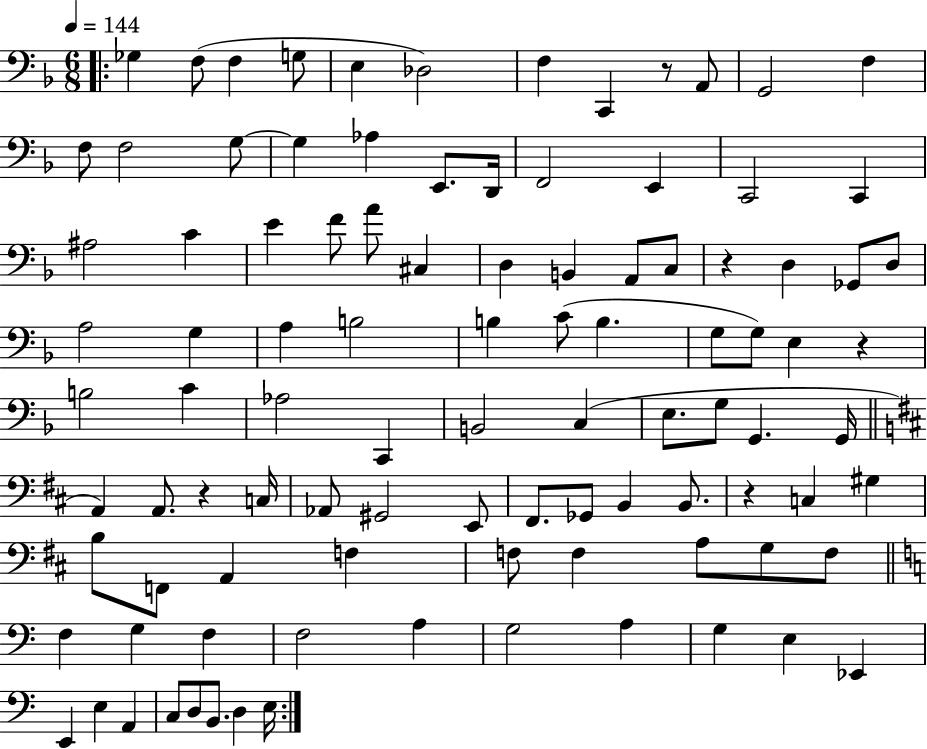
{
  \clef bass
  \numericTimeSignature
  \time 6/8
  \key f \major
  \tempo 4 = 144
  \repeat volta 2 { \bar ".|:" ges4 f8( f4 g8 | e4 des2) | f4 c,4 r8 a,8 | g,2 f4 | \break f8 f2 g8~ | g4 aes4 e,8. d,16 | f,2 e,4 | c,2 c,4 | \break ais2 c'4 | e'4 f'8 a'8 cis4 | d4 b,4 a,8 c8 | r4 d4 ges,8 d8 | \break a2 g4 | a4 b2 | b4 c'8( b4. | g8 g8) e4 r4 | \break b2 c'4 | aes2 c,4 | b,2 c4( | e8. g8 g,4. g,16 | \break \bar "||" \break \key d \major a,4) a,8. r4 c16 | aes,8 gis,2 e,8 | fis,8. ges,8 b,4 b,8. | r4 c4 gis4 | \break b8 f,8 a,4 f4 | f8 f4 a8 g8 f8 | \bar "||" \break \key c \major f4 g4 f4 | f2 a4 | g2 a4 | g4 e4 ees,4 | \break e,4 e4 a,4 | c8 d8 b,8. d4 e16 | }
}